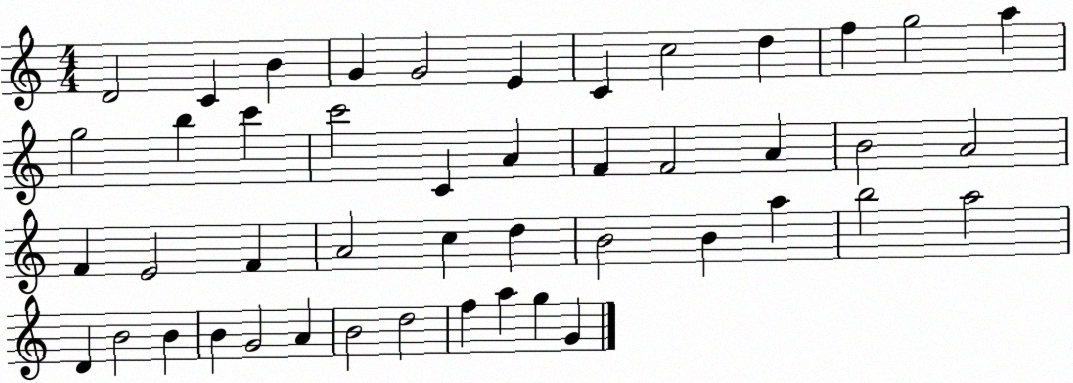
X:1
T:
M:4/4
L:1/8
K:C
D4 C2 B2 | G2 G4 E2 | C2 c4 d2 | f2 g4 a2 |
g4 b2 c'2 | c'4 C2 A2 | F2 F4 A2 | B4 A4 |
F2 E4 F2 | A4 c2 d2 | B4 B2 a2 | b4 a4 |
D2 B4 B2 | B2 G4 A2 | B4 d4 | f2 a2 g2 G2 |]